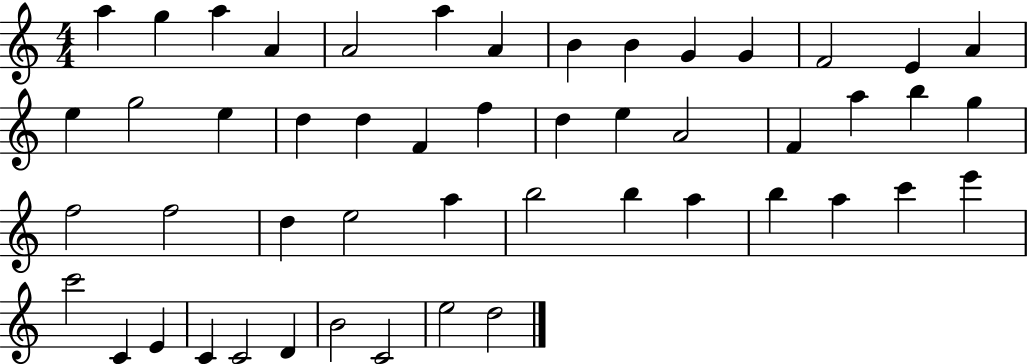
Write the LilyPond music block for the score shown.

{
  \clef treble
  \numericTimeSignature
  \time 4/4
  \key c \major
  a''4 g''4 a''4 a'4 | a'2 a''4 a'4 | b'4 b'4 g'4 g'4 | f'2 e'4 a'4 | \break e''4 g''2 e''4 | d''4 d''4 f'4 f''4 | d''4 e''4 a'2 | f'4 a''4 b''4 g''4 | \break f''2 f''2 | d''4 e''2 a''4 | b''2 b''4 a''4 | b''4 a''4 c'''4 e'''4 | \break c'''2 c'4 e'4 | c'4 c'2 d'4 | b'2 c'2 | e''2 d''2 | \break \bar "|."
}